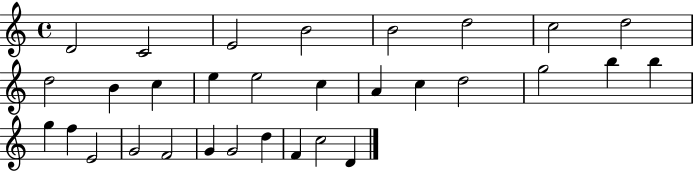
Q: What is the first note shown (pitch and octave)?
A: D4